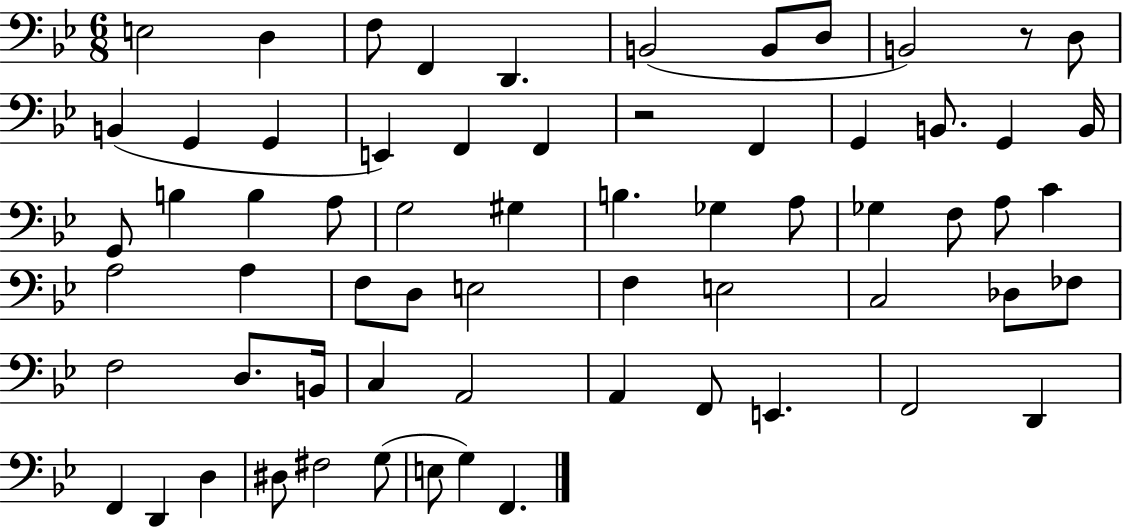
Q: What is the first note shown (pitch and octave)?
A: E3